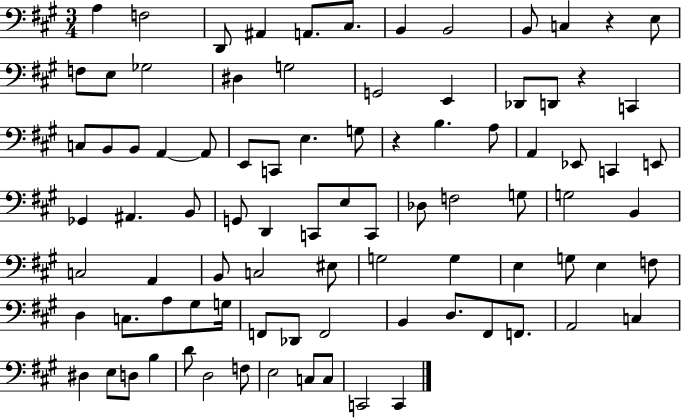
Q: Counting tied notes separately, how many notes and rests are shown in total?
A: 89